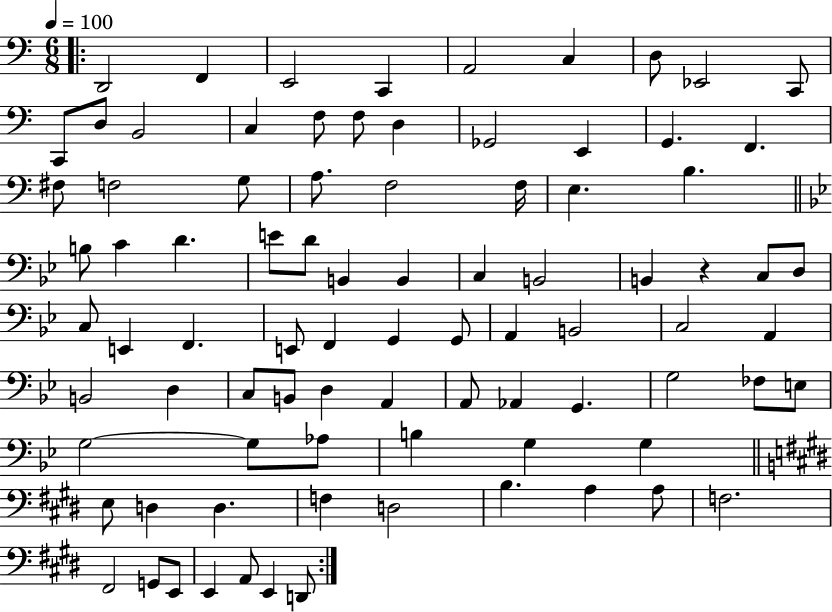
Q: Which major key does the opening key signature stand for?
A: C major